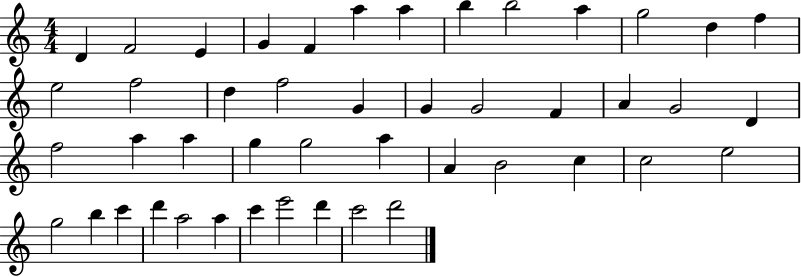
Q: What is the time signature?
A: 4/4